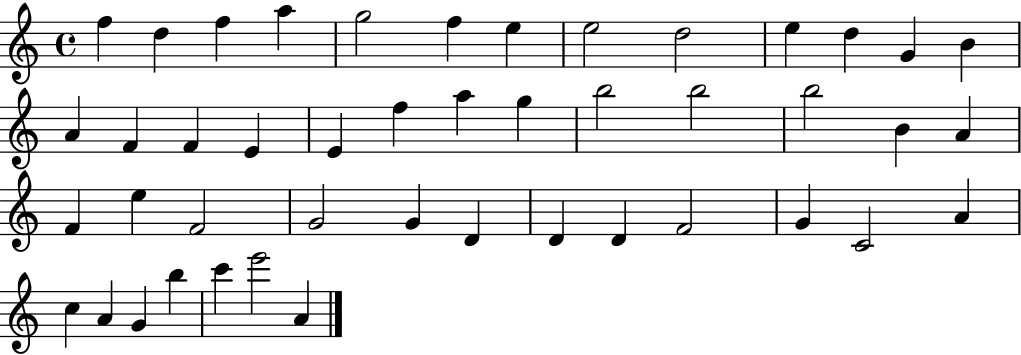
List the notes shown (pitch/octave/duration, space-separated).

F5/q D5/q F5/q A5/q G5/h F5/q E5/q E5/h D5/h E5/q D5/q G4/q B4/q A4/q F4/q F4/q E4/q E4/q F5/q A5/q G5/q B5/h B5/h B5/h B4/q A4/q F4/q E5/q F4/h G4/h G4/q D4/q D4/q D4/q F4/h G4/q C4/h A4/q C5/q A4/q G4/q B5/q C6/q E6/h A4/q